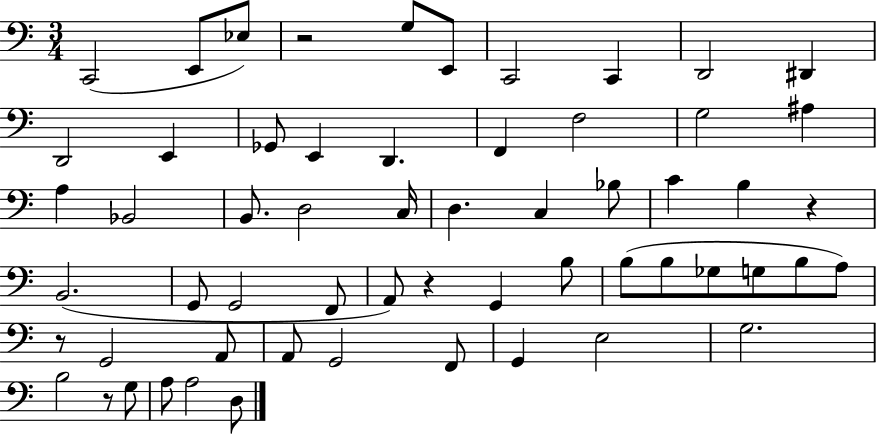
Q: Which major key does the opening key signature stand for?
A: C major